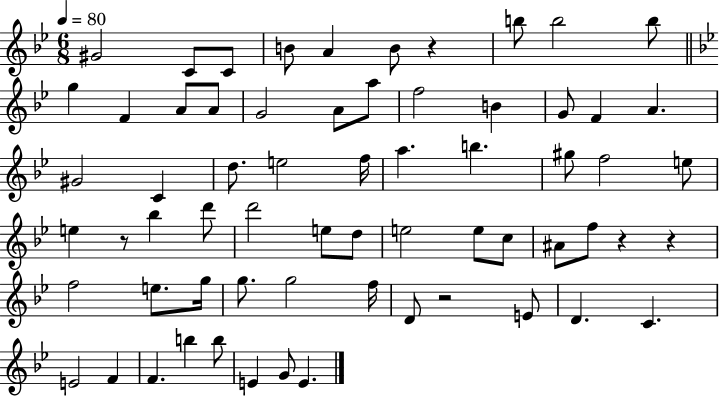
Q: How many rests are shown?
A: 5